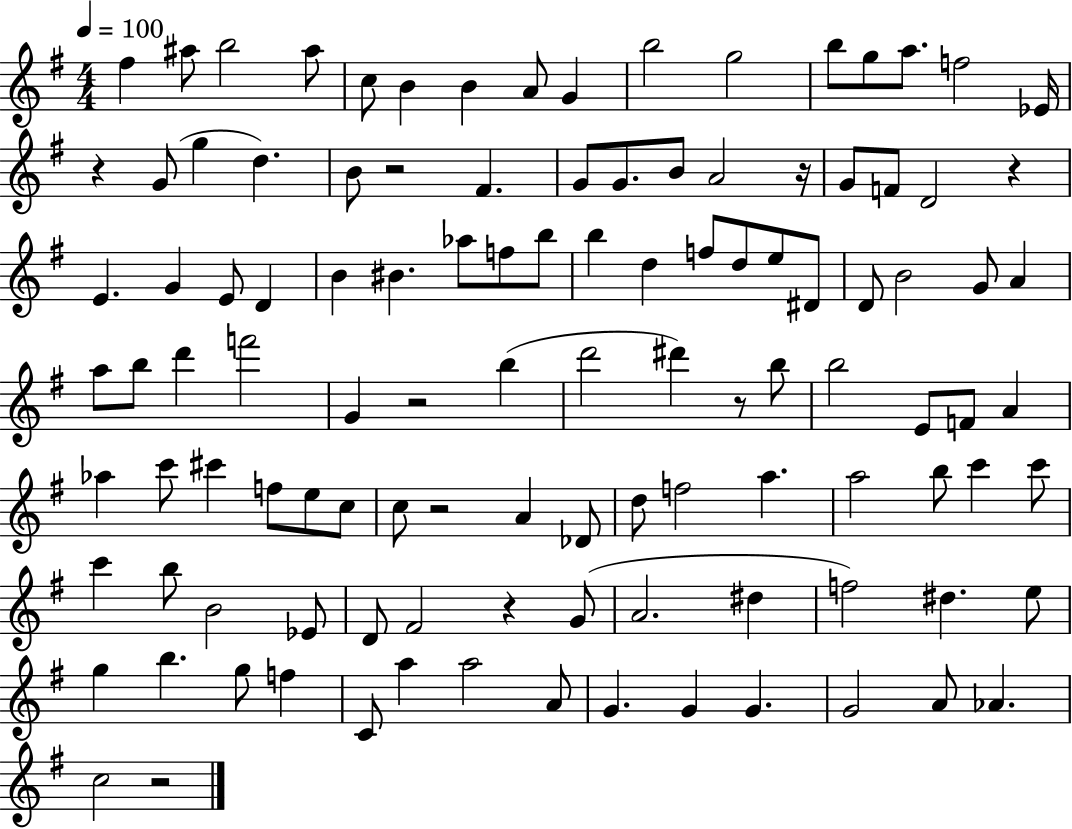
{
  \clef treble
  \numericTimeSignature
  \time 4/4
  \key g \major
  \tempo 4 = 100
  fis''4 ais''8 b''2 ais''8 | c''8 b'4 b'4 a'8 g'4 | b''2 g''2 | b''8 g''8 a''8. f''2 ees'16 | \break r4 g'8( g''4 d''4.) | b'8 r2 fis'4. | g'8 g'8. b'8 a'2 r16 | g'8 f'8 d'2 r4 | \break e'4. g'4 e'8 d'4 | b'4 bis'4. aes''8 f''8 b''8 | b''4 d''4 f''8 d''8 e''8 dis'8 | d'8 b'2 g'8 a'4 | \break a''8 b''8 d'''4 f'''2 | g'4 r2 b''4( | d'''2 dis'''4) r8 b''8 | b''2 e'8 f'8 a'4 | \break aes''4 c'''8 cis'''4 f''8 e''8 c''8 | c''8 r2 a'4 des'8 | d''8 f''2 a''4. | a''2 b''8 c'''4 c'''8 | \break c'''4 b''8 b'2 ees'8 | d'8 fis'2 r4 g'8( | a'2. dis''4 | f''2) dis''4. e''8 | \break g''4 b''4. g''8 f''4 | c'8 a''4 a''2 a'8 | g'4. g'4 g'4. | g'2 a'8 aes'4. | \break c''2 r2 | \bar "|."
}